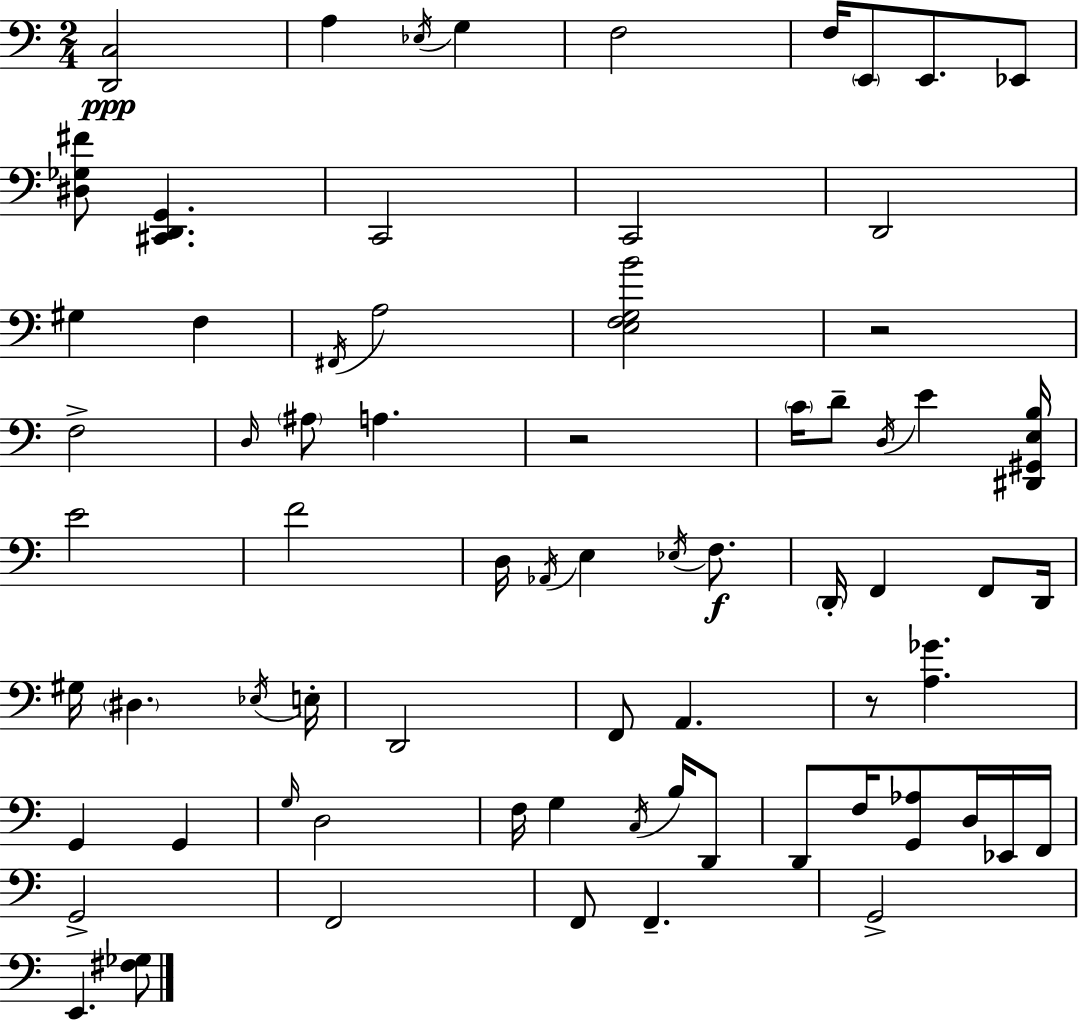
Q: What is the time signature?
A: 2/4